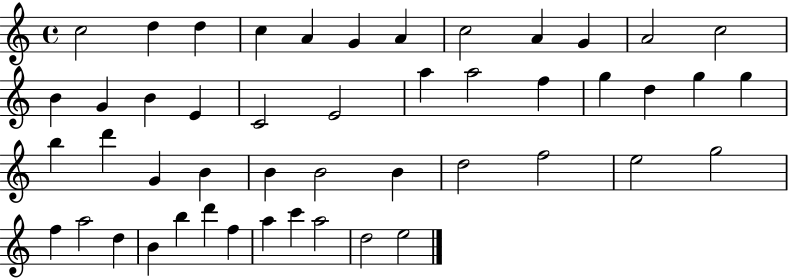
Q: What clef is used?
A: treble